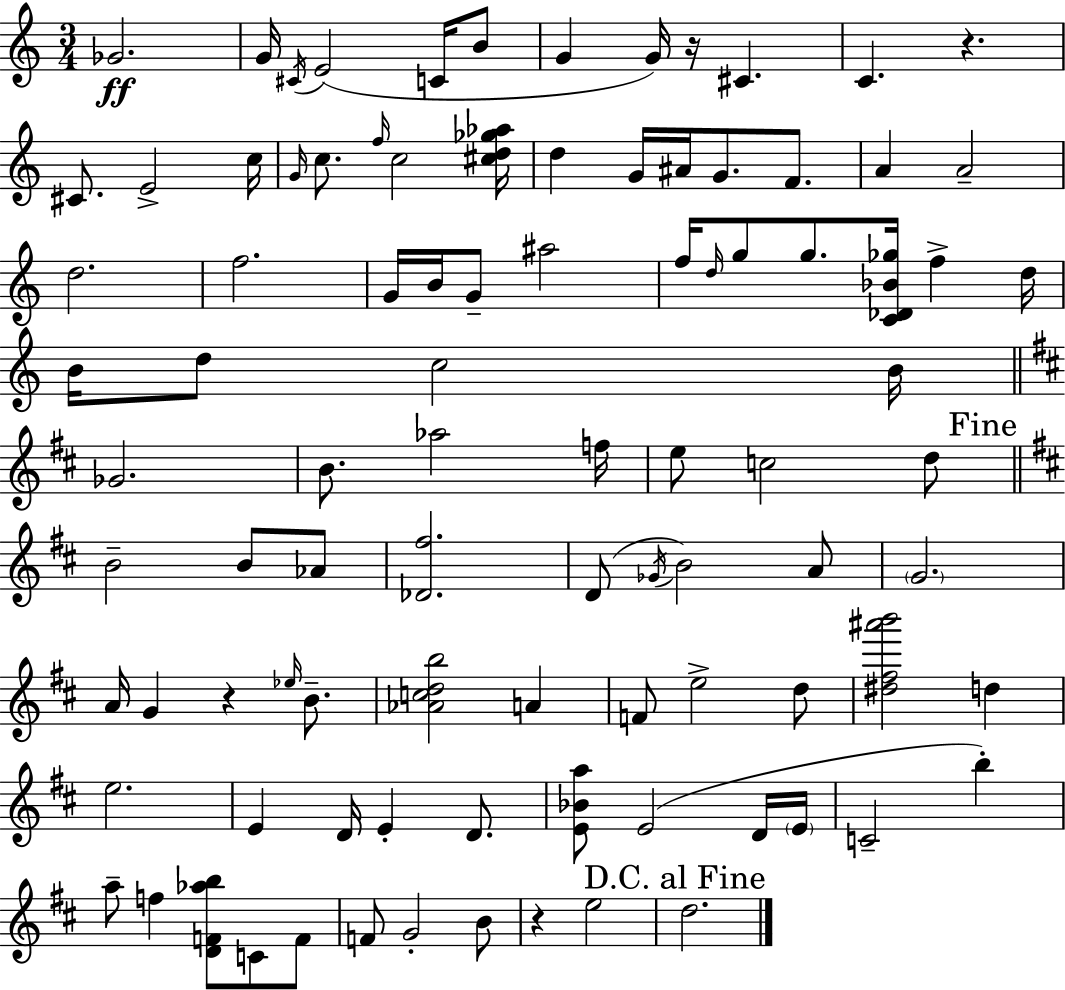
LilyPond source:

{
  \clef treble
  \numericTimeSignature
  \time 3/4
  \key c \major
  ges'2.\ff | g'16 \acciaccatura { cis'16 }( e'2 c'16 b'8 | g'4 g'16) r16 cis'4. | c'4. r4. | \break cis'8. e'2-> c''16 | \grace { g'16 } c''8. \grace { f''16 } c''2 <cis'' d'' ges'' aes''>16 | d''4 g'16 ais'16 g'8. f'8. | a'4 a'2-- | \break d''2. | f''2. | g'16 b'16 g'8-- ais''2 | f''16 \grace { d''16 } g''8 g''8. <c' des' bes' ges''>16 f''4-> d''16 | \break b'16 d''8 c''2 b'16 | \bar "||" \break \key b \minor ges'2. | b'8. aes''2 f''16 | e''8 c''2 d''8 | \once \override Score.RehearsalMark.break-visibility = #begin-of-line-invisible \once \override Score.RehearsalMark.self-alignment-X = #RIGHT \mark "Fine" \bar "||" \break \key d \major b'2-- b'8 aes'8 | <des' fis''>2. | d'8( \acciaccatura { ges'16 } b'2) a'8 | \parenthesize g'2. | \break a'16 g'4 r4 \grace { ees''16 } b'8.-- | <aes' c'' d'' b''>2 a'4 | f'8 e''2-> d''8 | <dis'' fis'' ais''' b'''>2 d''4 | \break e''2. | e'4 d'16 e'4-. d'8. | <e' bes' a''>8 e'2( d'16 \parenthesize e'16 | c'2-- b''4-.) | \break a''8-- f''4 <d' f' aes'' b''>8 c'8 f'8 | f'8 g'2-. b'8 | r4 e''2 | d''2. | \break \once \override Score.RehearsalMark.break-visibility = #begin-of-line-invisible \once \override Score.RehearsalMark.self-alignment-X = #RIGHT \mark "D.C. al Fine" \bar "|."
}